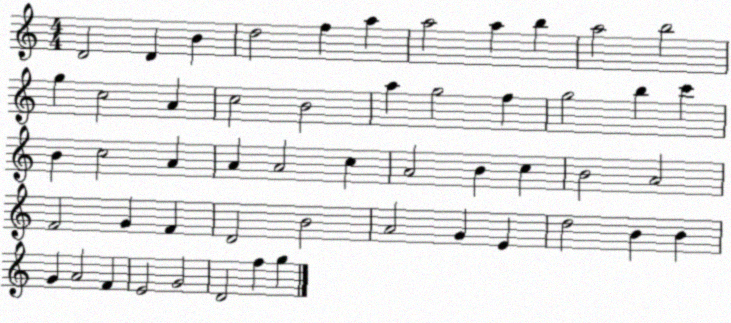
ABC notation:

X:1
T:
M:4/4
L:1/8
K:C
D4 D2 B2 | d4 f2 a2 | a4 a2 b2 | a4 b4 |
g2 c4 A2 | c4 B4 | a2 g4 f2 | g4 b2 c'2 |
B2 c4 A2 | A2 A4 c2 | A4 B2 c2 | B4 A4 |
F4 G2 F2 | D4 B4 | A4 G2 E2 | d4 B2 B2 |
G2 A4 F2 | E4 G4 | D4 f2 g2 |]